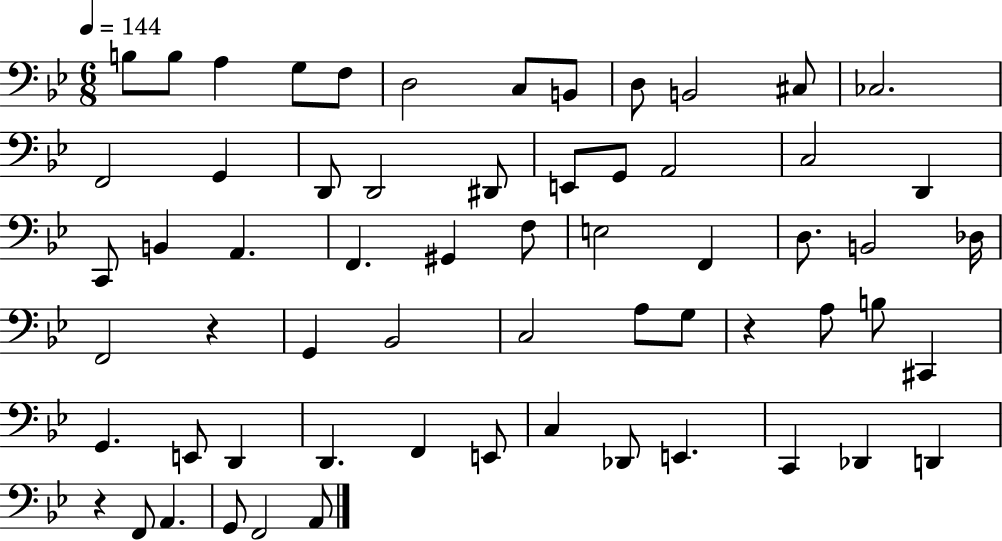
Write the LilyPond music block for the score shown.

{
  \clef bass
  \numericTimeSignature
  \time 6/8
  \key bes \major
  \tempo 4 = 144
  b8 b8 a4 g8 f8 | d2 c8 b,8 | d8 b,2 cis8 | ces2. | \break f,2 g,4 | d,8 d,2 dis,8 | e,8 g,8 a,2 | c2 d,4 | \break c,8 b,4 a,4. | f,4. gis,4 f8 | e2 f,4 | d8. b,2 des16 | \break f,2 r4 | g,4 bes,2 | c2 a8 g8 | r4 a8 b8 cis,4 | \break g,4. e,8 d,4 | d,4. f,4 e,8 | c4 des,8 e,4. | c,4 des,4 d,4 | \break r4 f,8 a,4. | g,8 f,2 a,8 | \bar "|."
}